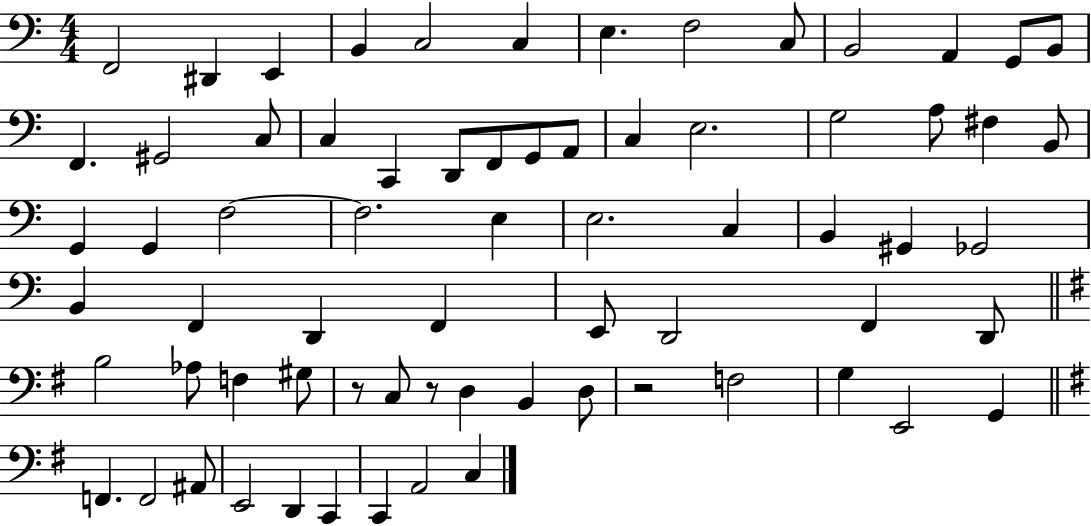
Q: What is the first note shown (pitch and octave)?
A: F2